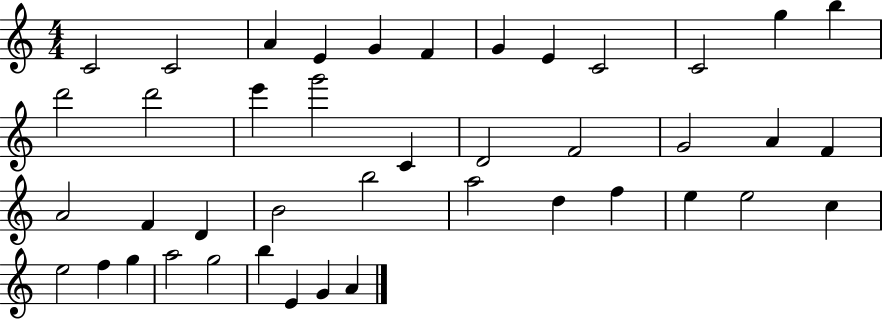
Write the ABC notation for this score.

X:1
T:
M:4/4
L:1/8
K:C
C4 C4 | A2 E2 G2 F2 | G2 E2 C4 | C4 g2 b2 |
d'4 d'4 | e'2 g'4 C2 | D4 F4 | G4 A2 F2 |
A4 F2 D2 | B4 b4 | a4 d2 f2 | e2 e4 c2 |
e4 f2 g2 | a4 g4 | b2 E2 G2 A2 |]